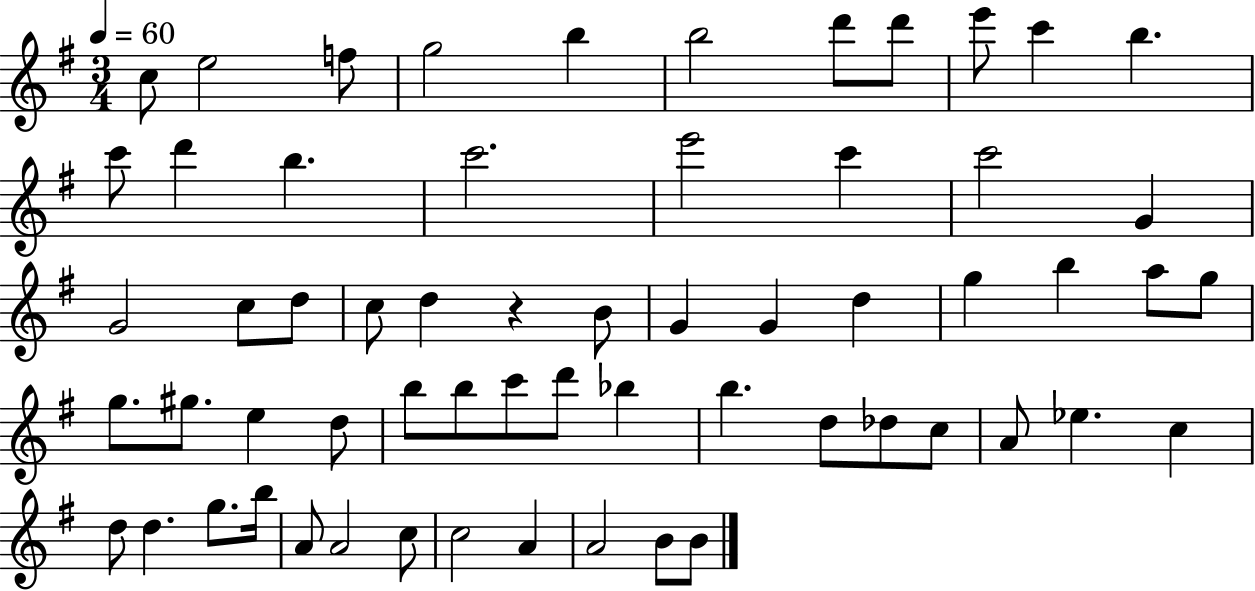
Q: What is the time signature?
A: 3/4